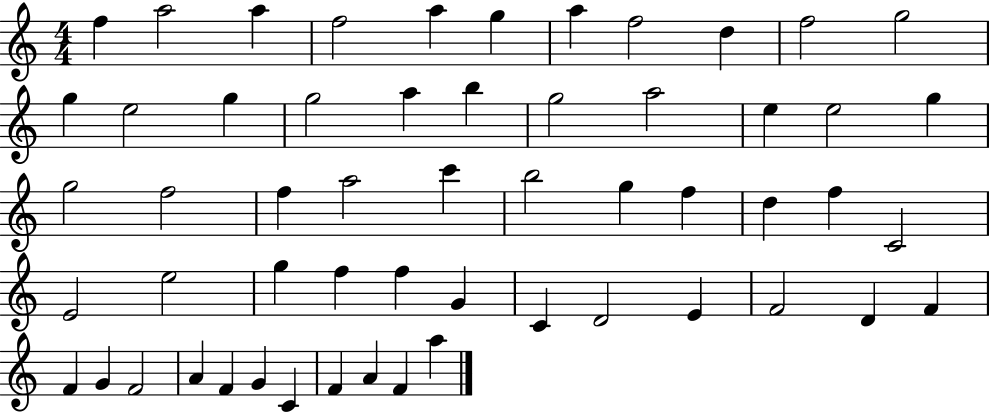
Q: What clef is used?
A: treble